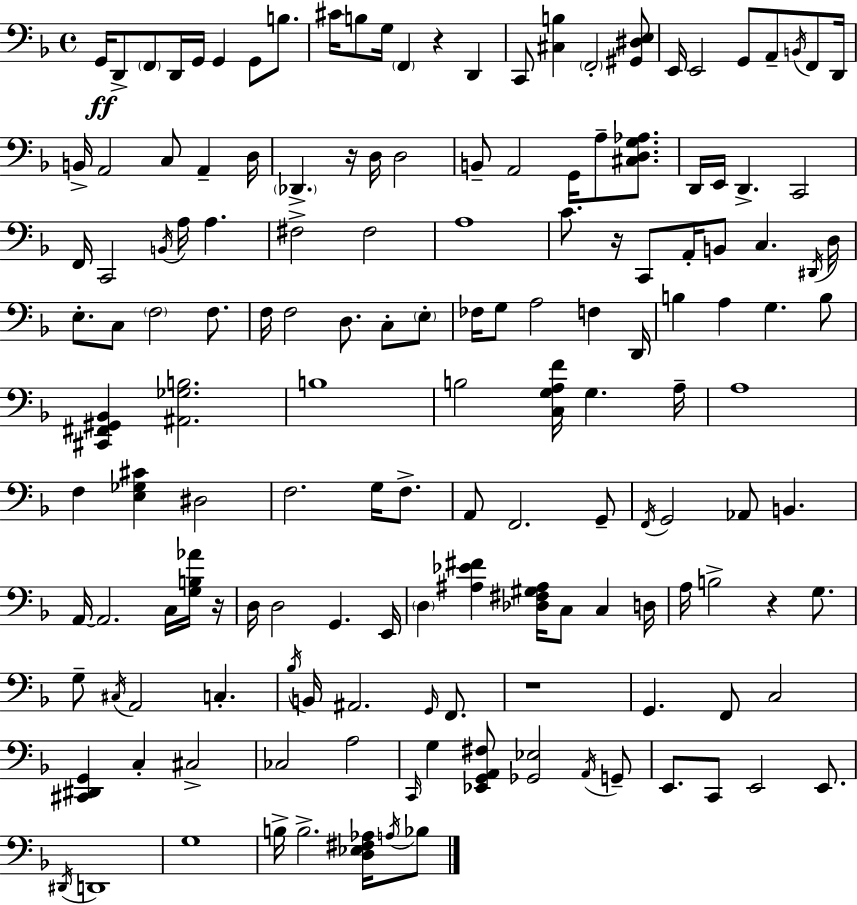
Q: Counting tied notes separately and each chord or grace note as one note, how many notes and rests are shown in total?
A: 153